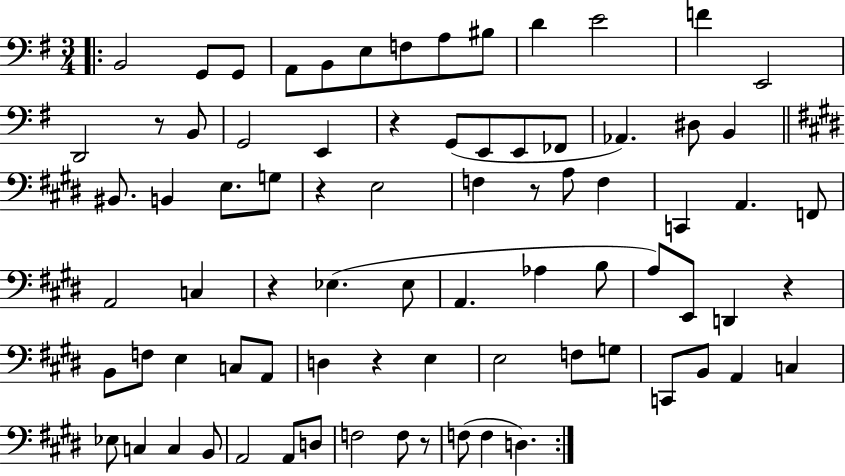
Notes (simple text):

B2/h G2/e G2/e A2/e B2/e E3/e F3/e A3/e B#3/e D4/q E4/h F4/q E2/h D2/h R/e B2/e G2/h E2/q R/q G2/e E2/e E2/e Fb2/e Ab2/q. D#3/e B2/q B#2/e. B2/q E3/e. G3/e R/q E3/h F3/q R/e A3/e F3/q C2/q A2/q. F2/e A2/h C3/q R/q Eb3/q. Eb3/e A2/q. Ab3/q B3/e A3/e E2/e D2/q R/q B2/e F3/e E3/q C3/e A2/e D3/q R/q E3/q E3/h F3/e G3/e C2/e B2/e A2/q C3/q Eb3/e C3/q C3/q B2/e A2/h A2/e D3/e F3/h F3/e R/e F3/e F3/q D3/q.